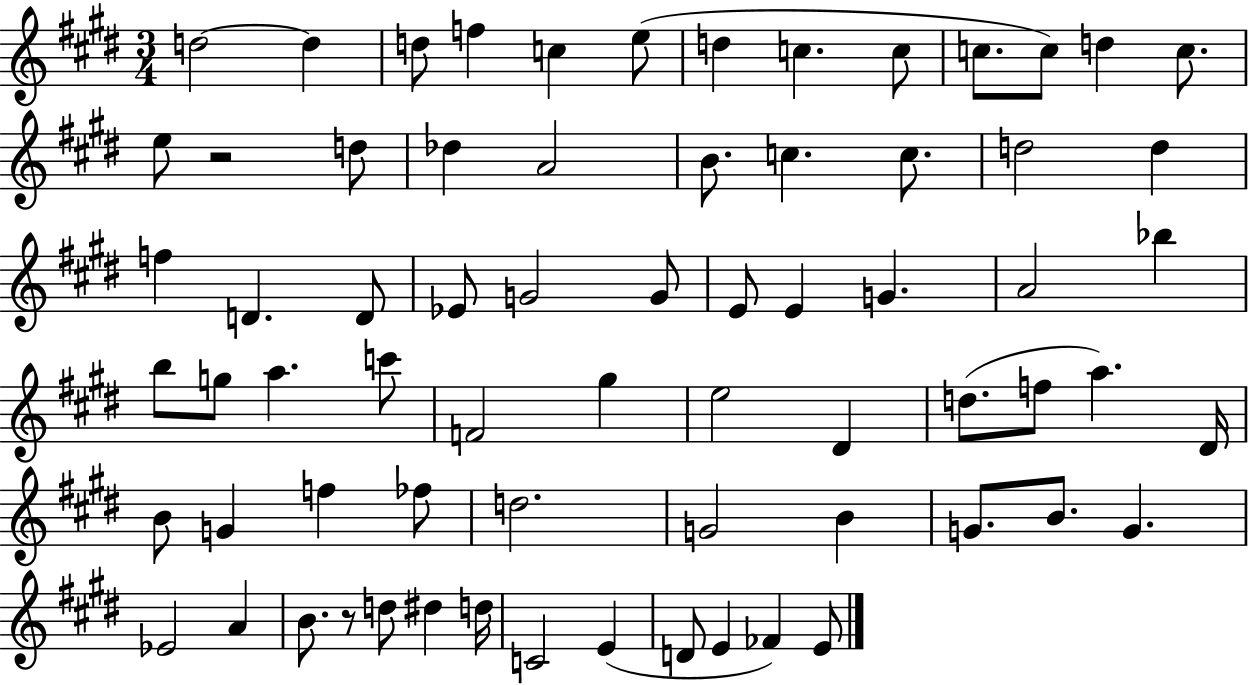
{
  \clef treble
  \numericTimeSignature
  \time 3/4
  \key e \major
  d''2~ d''4 | d''8 f''4 c''4 e''8( | d''4 c''4. c''8 | c''8. c''8) d''4 c''8. | \break e''8 r2 d''8 | des''4 a'2 | b'8. c''4. c''8. | d''2 d''4 | \break f''4 d'4. d'8 | ees'8 g'2 g'8 | e'8 e'4 g'4. | a'2 bes''4 | \break b''8 g''8 a''4. c'''8 | f'2 gis''4 | e''2 dis'4 | d''8.( f''8 a''4.) dis'16 | \break b'8 g'4 f''4 fes''8 | d''2. | g'2 b'4 | g'8. b'8. g'4. | \break ees'2 a'4 | b'8. r8 d''8 dis''4 d''16 | c'2 e'4( | d'8 e'4 fes'4) e'8 | \break \bar "|."
}